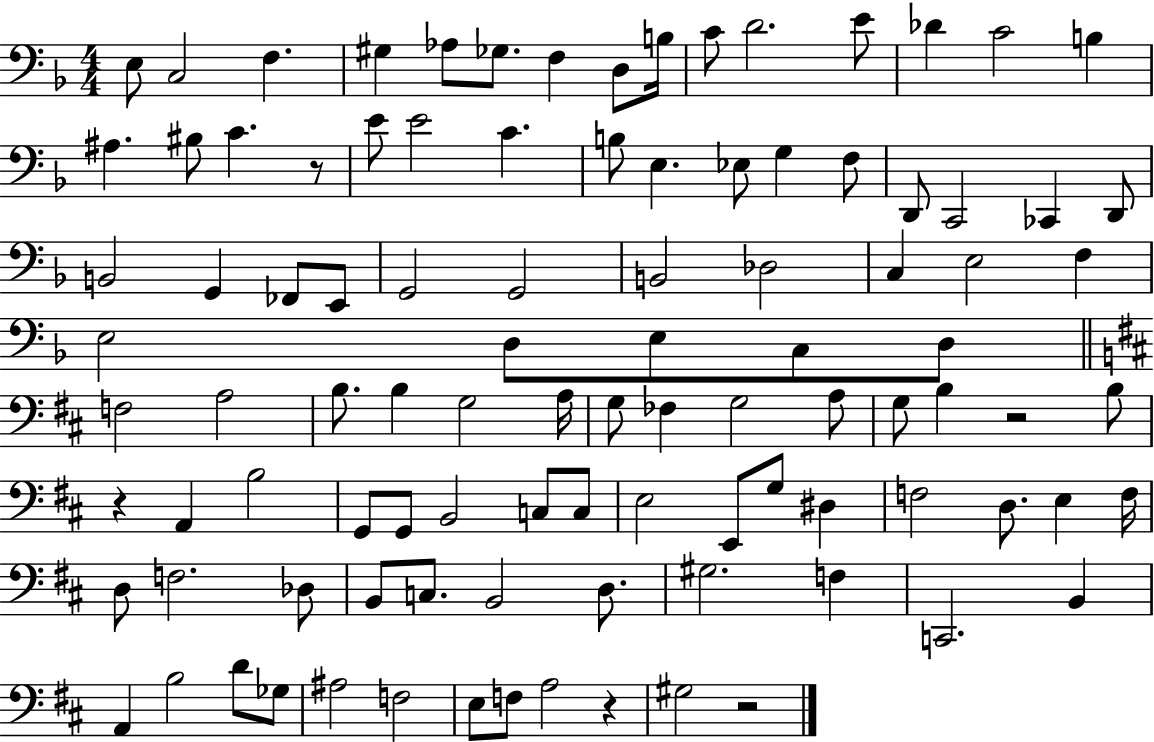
{
  \clef bass
  \numericTimeSignature
  \time 4/4
  \key f \major
  e8 c2 f4. | gis4 aes8 ges8. f4 d8 b16 | c'8 d'2. e'8 | des'4 c'2 b4 | \break ais4. bis8 c'4. r8 | e'8 e'2 c'4. | b8 e4. ees8 g4 f8 | d,8 c,2 ces,4 d,8 | \break b,2 g,4 fes,8 e,8 | g,2 g,2 | b,2 des2 | c4 e2 f4 | \break e2 d8 e8 c8 d8 | \bar "||" \break \key b \minor f2 a2 | b8. b4 g2 a16 | g8 fes4 g2 a8 | g8 b4 r2 b8 | \break r4 a,4 b2 | g,8 g,8 b,2 c8 c8 | e2 e,8 g8 dis4 | f2 d8. e4 f16 | \break d8 f2. des8 | b,8 c8. b,2 d8. | gis2. f4 | c,2. b,4 | \break a,4 b2 d'8 ges8 | ais2 f2 | e8 f8 a2 r4 | gis2 r2 | \break \bar "|."
}